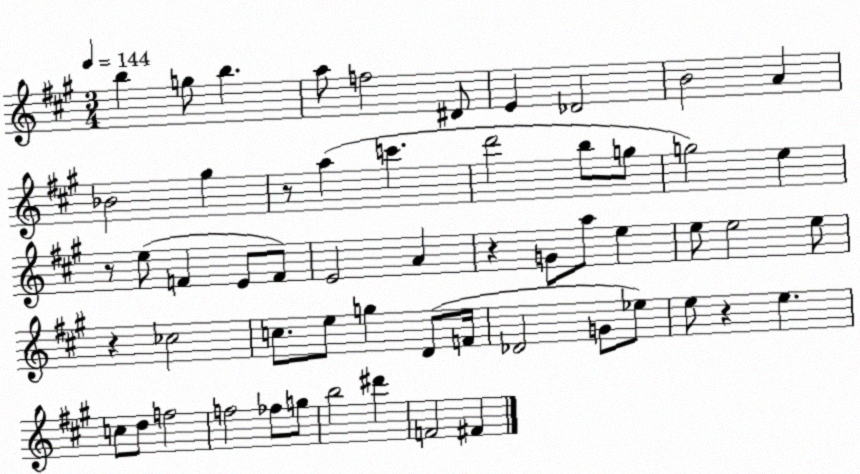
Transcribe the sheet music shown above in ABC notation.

X:1
T:
M:3/4
L:1/8
Q:1/4=144
K:A
b2 =g b3 | a =f4 ^D | E2 _D4 | B4 A2 |
_B4 g2 | z (a2 =c'3 | d'4 b =g | =g4) e2 |
z (e =F2 E =F) | E4 A2 | z2 =G a e2 | e e4 e |
z2 _c4 | =c3/2 e =g2 (D =F/2 | _D4 =G _e) | e z2 e3 |
=c d =f4 | =f4 _f =g | b4 ^d'2 | =F4 ^F2 |]